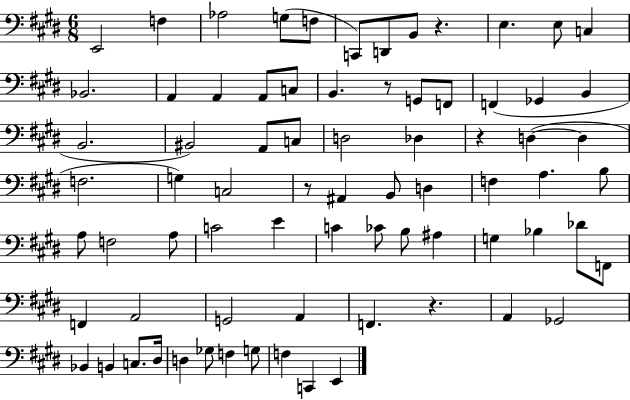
X:1
T:
M:6/8
L:1/8
K:E clef=bass
E,,4 =F,2 | _A,4 (=G, =F, | =C,,) =D,, B,, z3 | E,3 E, =C,2 |
_B,,6 | A,,2 A,,2 A,, =C, | B,,3 z =G,, =F,, | (=F,,2 _G,,2 B,,2 |
B,,6 | ^B,,4) A,, =C, | =D,4 _D,2 | z2 (=D,2- =D,2 |
=F,6 | =G,2) =C,4 | z ^A,,2 B,, =D,2 | =F,2 A,3 B, |
A, =F,4 A, | =C4 E2 | =C2 _C B, ^A,2 | =G,2 _B,2 _D =F,, |
=F,,2 A,,4 | =G,,4 A,,2 | =F,,3 z3 | A,,2 _G,,4 |
_B,,2 =B,,2 =C,3/2 D,/2 | =D,2 _G, =F,2 =G, | =F,2 =C,,2 E,,2 |]